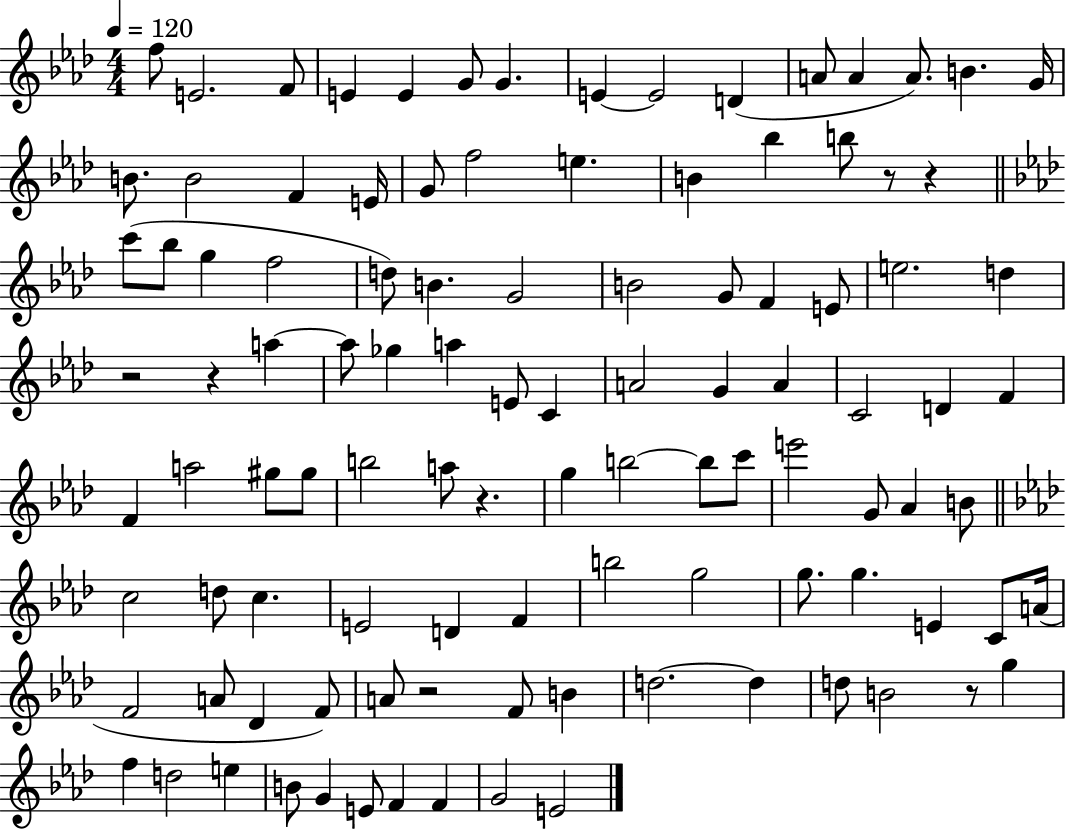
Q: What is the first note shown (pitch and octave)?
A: F5